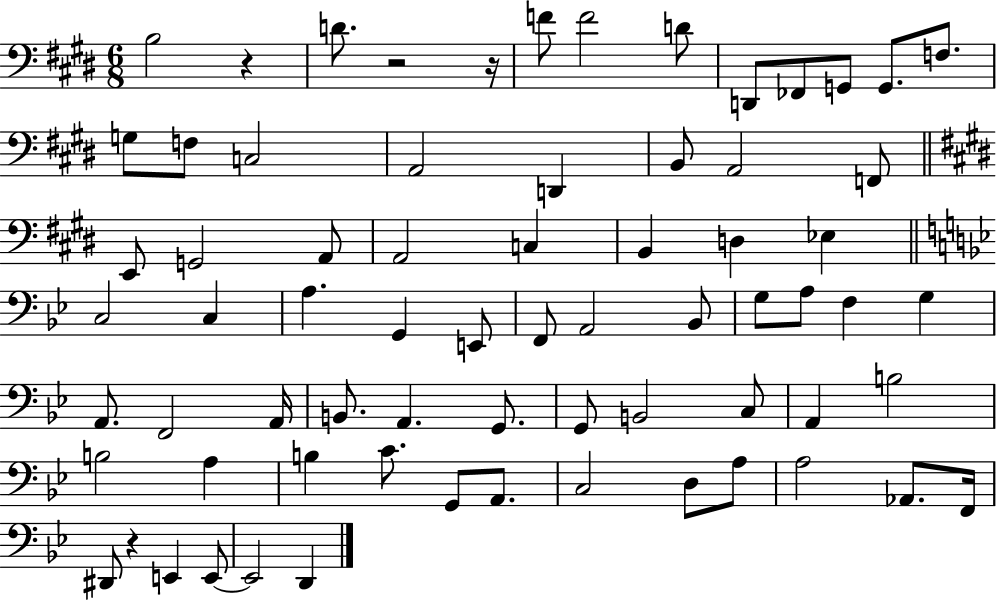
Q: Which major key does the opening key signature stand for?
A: E major